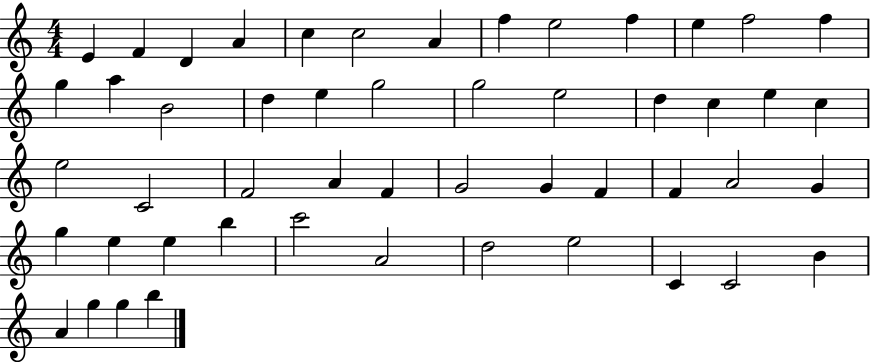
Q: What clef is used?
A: treble